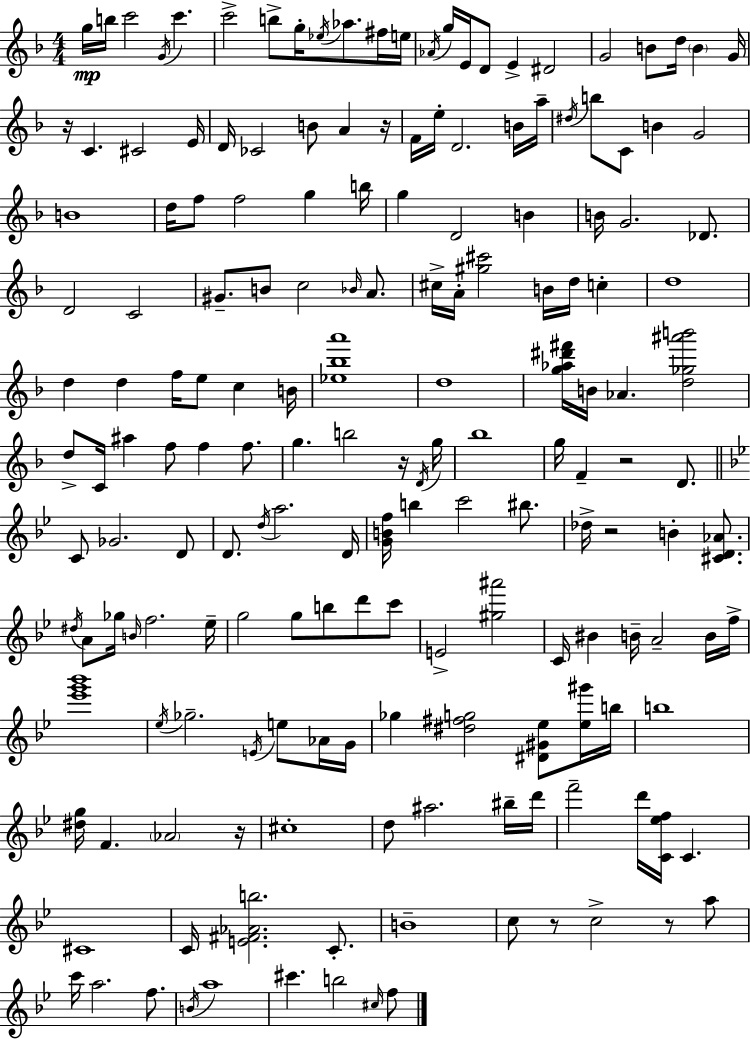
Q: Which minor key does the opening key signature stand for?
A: D minor